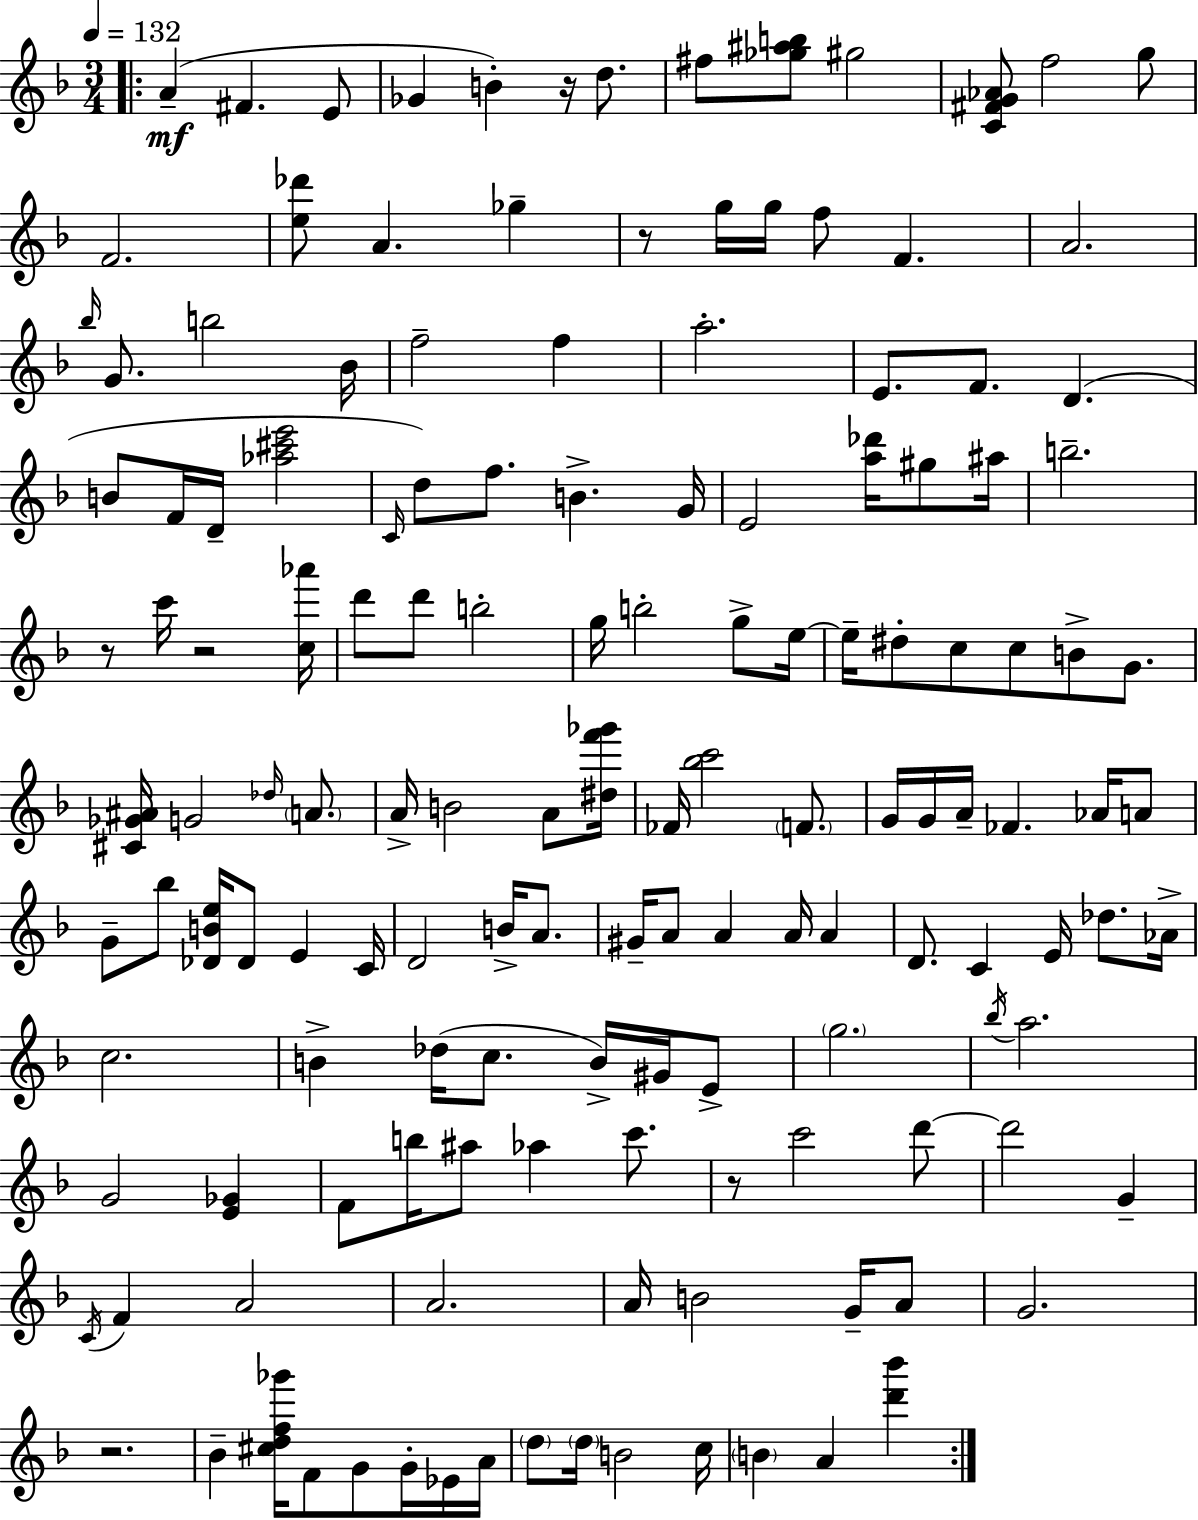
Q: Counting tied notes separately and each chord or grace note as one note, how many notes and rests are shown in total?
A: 146